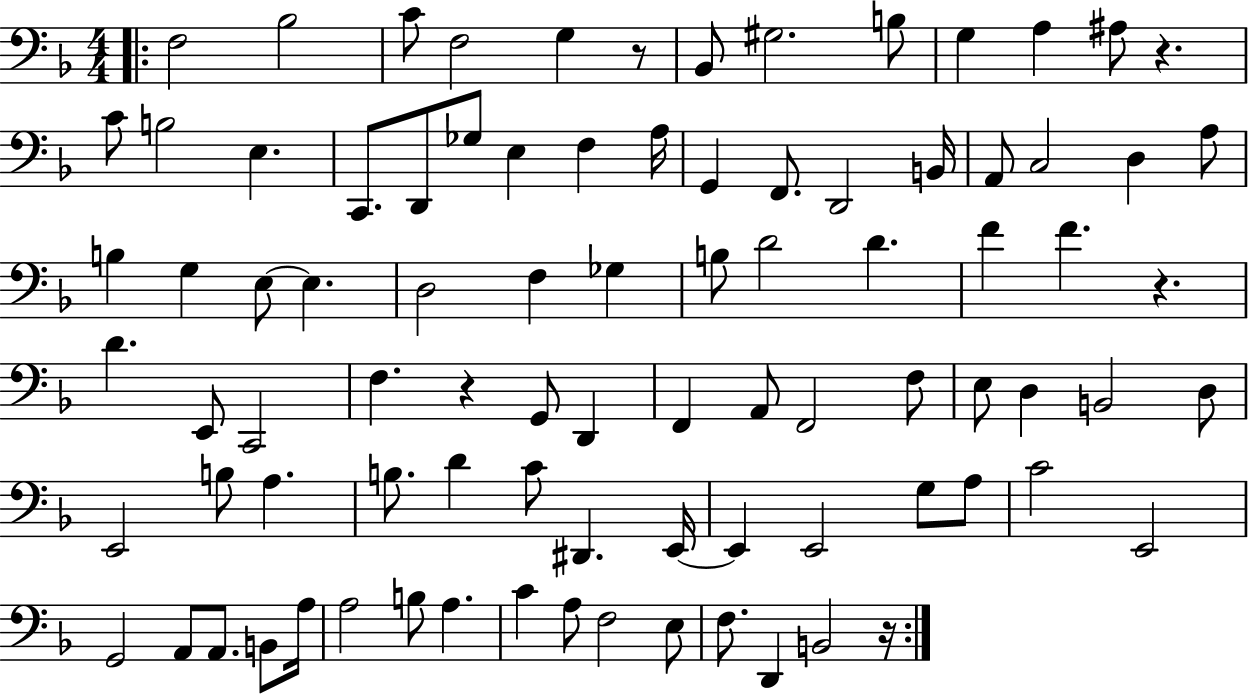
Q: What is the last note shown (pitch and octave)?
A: B2